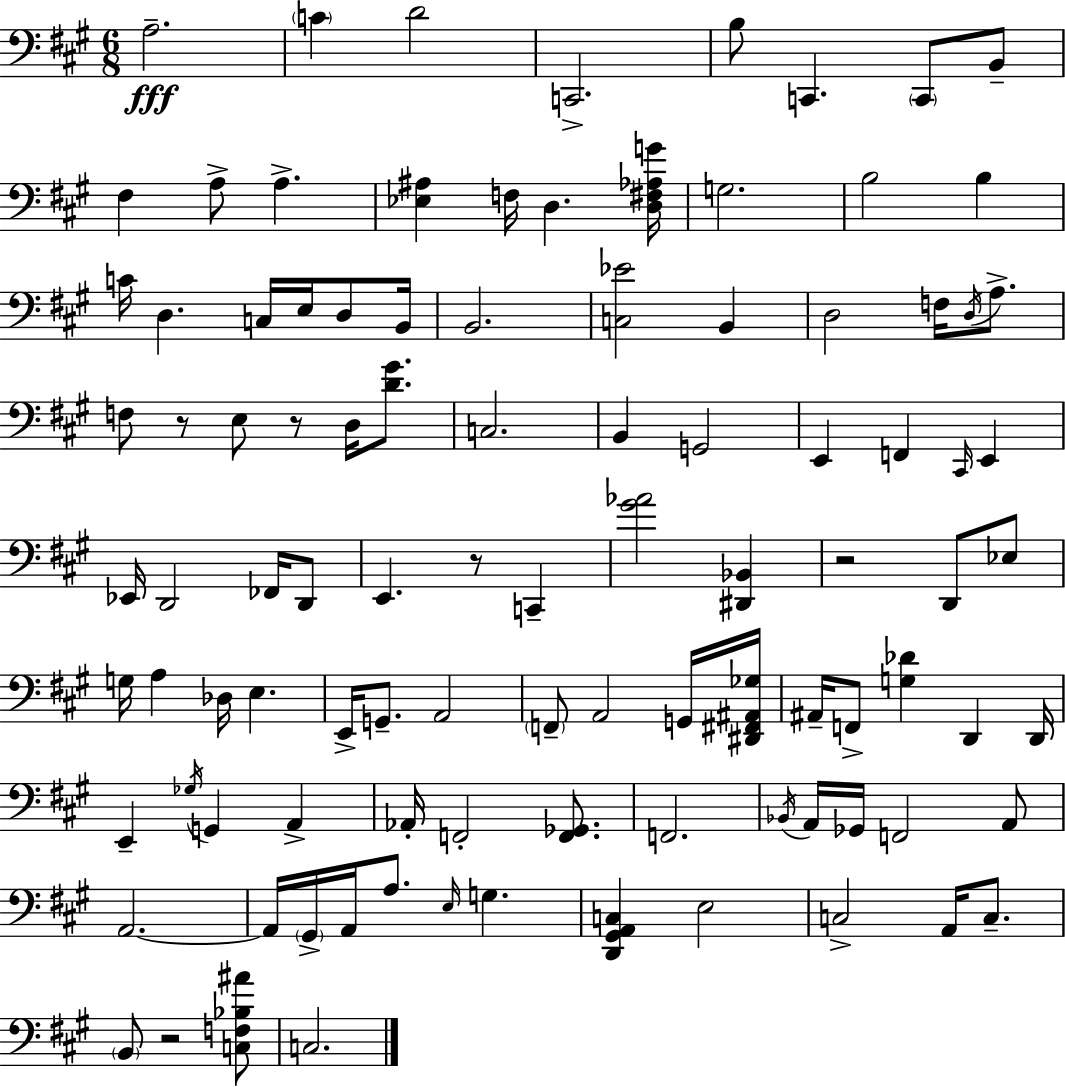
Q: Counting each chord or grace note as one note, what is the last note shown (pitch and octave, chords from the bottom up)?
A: C3